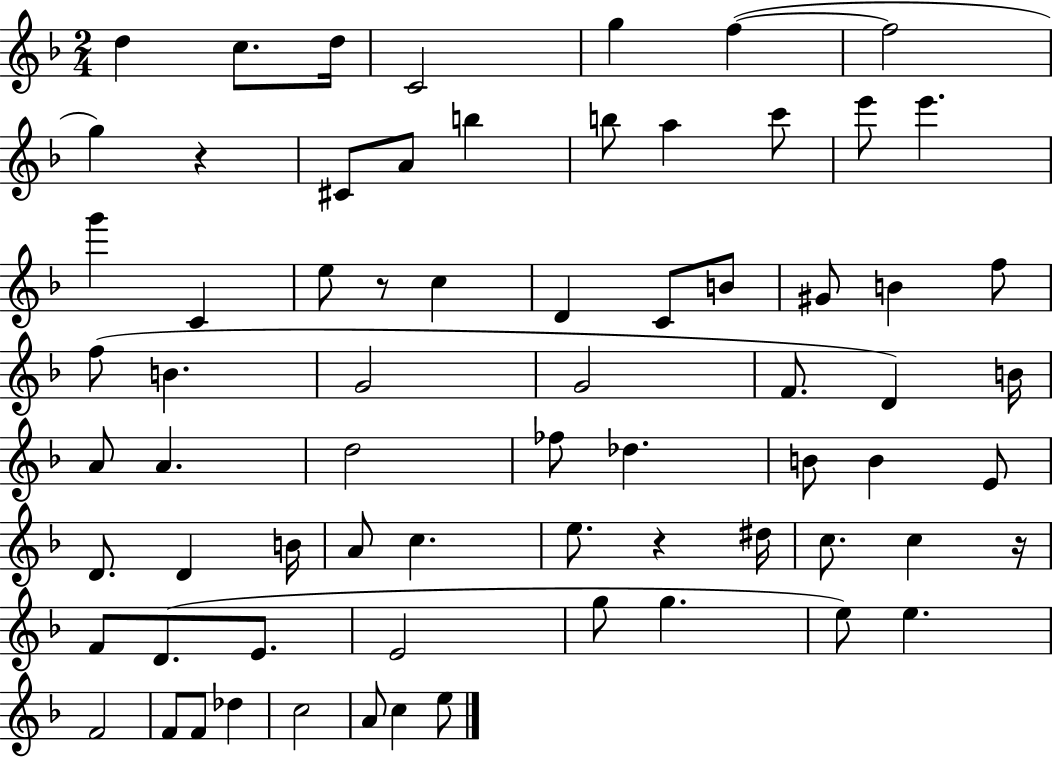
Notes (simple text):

D5/q C5/e. D5/s C4/h G5/q F5/q F5/h G5/q R/q C#4/e A4/e B5/q B5/e A5/q C6/e E6/e E6/q. G6/q C4/q E5/e R/e C5/q D4/q C4/e B4/e G#4/e B4/q F5/e F5/e B4/q. G4/h G4/h F4/e. D4/q B4/s A4/e A4/q. D5/h Fb5/e Db5/q. B4/e B4/q E4/e D4/e. D4/q B4/s A4/e C5/q. E5/e. R/q D#5/s C5/e. C5/q R/s F4/e D4/e. E4/e. E4/h G5/e G5/q. E5/e E5/q. F4/h F4/e F4/e Db5/q C5/h A4/e C5/q E5/e